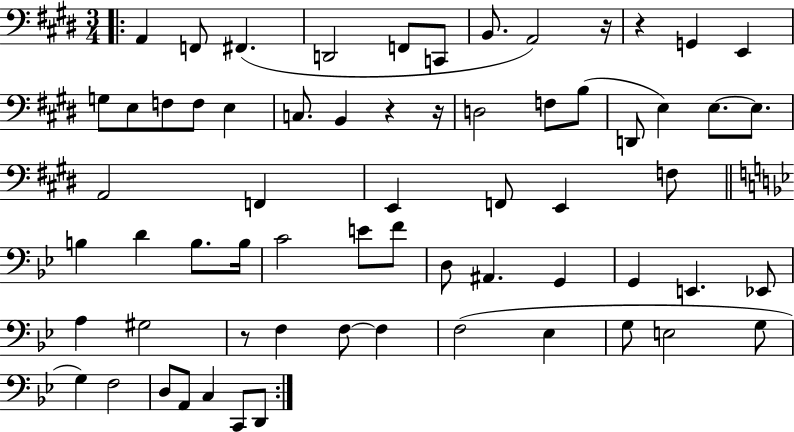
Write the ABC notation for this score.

X:1
T:
M:3/4
L:1/8
K:E clef=bass
|: A,,2 =F,, (^F,,3 | =D,,4 =F,, =C,, | B,,3/2 A,,4) z/2 | z2 =G,,2 E,,2 |
=G, E, =F, =F, E,2 | =C,3/2 B,,2 z2 z/2 | =D,4 =F, (B, | =D,, E,2) E,3/2- E,3/2 |
A,,4 =F,,2 | E,,2 =F,, E,,2 =F, ||
K:Bb clef=bass
=B,2 D2 =B,3/2 =B,/2 | C4 =E F | D, ^A,,3 G,,2 | G,,2 =E,,3 _E,, |
A,2 ^G,4 | z F,2 F,- F,2 | (F,4 E,2 | G, =E,4 G, |
G,2) F,4 | D, A,, C,2 C,, D,, :|